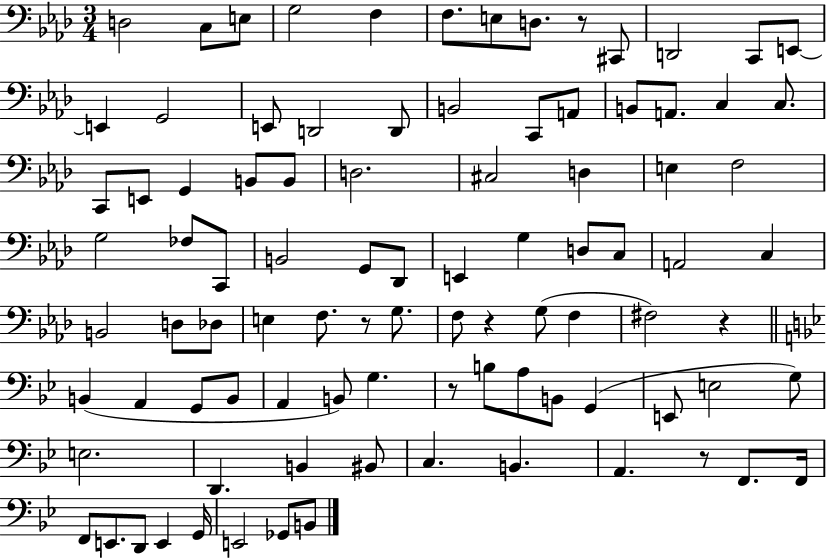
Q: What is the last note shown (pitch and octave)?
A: B2